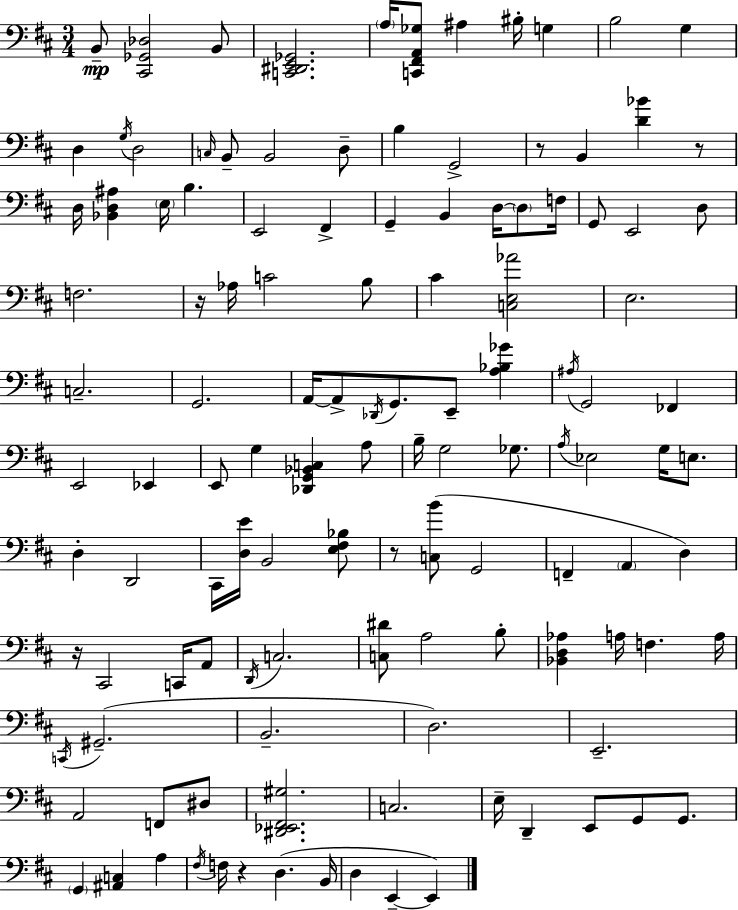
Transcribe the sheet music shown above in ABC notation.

X:1
T:
M:3/4
L:1/8
K:D clef=bass
!mp!!tenuto!B,, [C,,_G,,_D,]4 B,, | [=C,,^D,,E,,_G,,]6 | A,/2 [=C,,F,,A,,_G,] ^A,2 .^B,/2 =G,2 | B,4 G,2 |
D,2 {/G,/2} D,4 | {=C,/2} !tenuto!B,, B,,4 !tenuto!D, | B,2 !accent!G,,4 | z B,,2 [D_B]2 z |
D,/2 [_B,,D,^A,]2 E,/2 =B,3 | E,,4 !accent!F,,2 | !tenuto!G,,2 B,,2 D,/2- D, =F,/2 | G,, E,,4 D, |
=F,6 | z/2 _A,/2 =C4 B, | C2 [=C,E,_A]4 | E,6 |
!tenuto!=C,6 | G,,6 | A,,/2- !accent!A,, {/_D,,/2} G,,3/2 !tenuto!E,, [A,_B,_G]2 | {/^A,/2} G,,4 _F,,2 |
E,,4 _E,,2 | E,, G,2 [_D,,G,,_B,,=C,]2 A, | !tenuto!B,/2 G,4 _G,3/2 | {/A,/2} _E,4 G,/2 =E,3/2 |
.D,2 D,,4 | C,,/2 [D,E]/2 B,,4 [E,F,_B,] | z ([=C,B] G,,4 | !tenuto!=F,,2 A,,2 D,2) |
z/2 C,,4 =C,,/2 A,, | {/D,,/2} =C,6 | [=C,^D] A,4 .B, | [_B,,D,_A,]2 =A,/2 =F,3 =A,/2 |
{/=C,,/2} (!tenuto!^G,,6 | !tenuto!B,,6 | D,6) | !tenuto!E,,6 |
A,,4 =F,, ^D, | [^D,,_E,,F,,^G,]6 | =C,6 | !tenuto!E,/2 !tenuto!D,,2 E,, G,, G,,3/2 |
G,,2 [^A,,=C,]2 =A,2 | {/F,/2} =F,/2 z2 (D,3 B,,/2 | D,2 !tenuto!E,,2- E,,2) |]